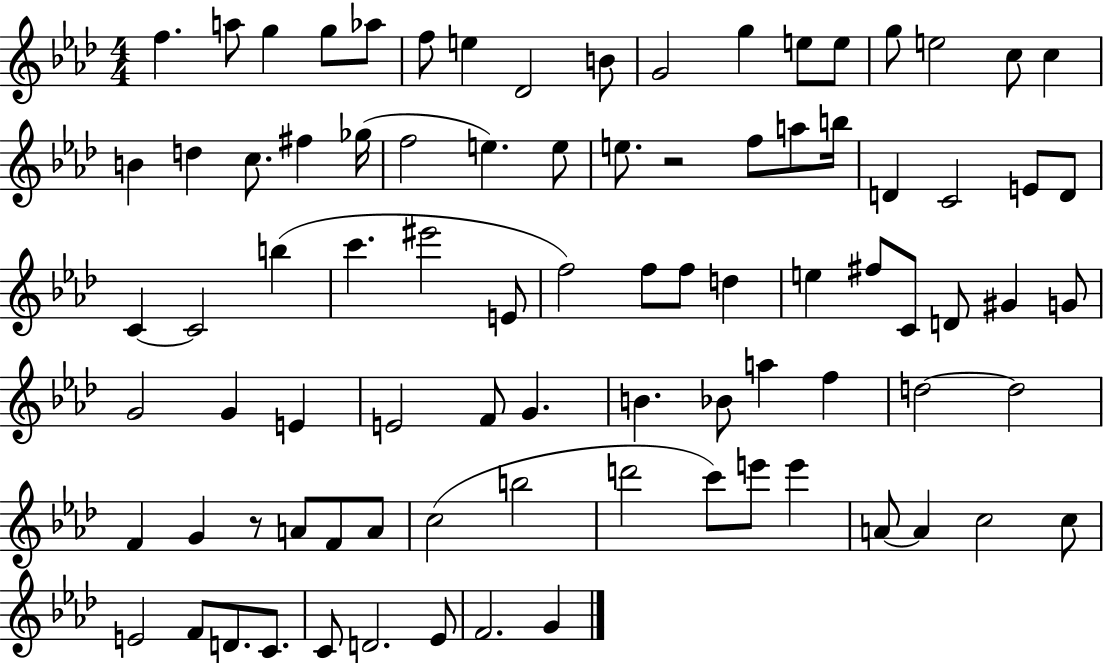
{
  \clef treble
  \numericTimeSignature
  \time 4/4
  \key aes \major
  f''4. a''8 g''4 g''8 aes''8 | f''8 e''4 des'2 b'8 | g'2 g''4 e''8 e''8 | g''8 e''2 c''8 c''4 | \break b'4 d''4 c''8. fis''4 ges''16( | f''2 e''4.) e''8 | e''8. r2 f''8 a''8 b''16 | d'4 c'2 e'8 d'8 | \break c'4~ c'2 b''4( | c'''4. eis'''2 e'8 | f''2) f''8 f''8 d''4 | e''4 fis''8 c'8 d'8 gis'4 g'8 | \break g'2 g'4 e'4 | e'2 f'8 g'4. | b'4. bes'8 a''4 f''4 | d''2~ d''2 | \break f'4 g'4 r8 a'8 f'8 a'8 | c''2( b''2 | d'''2 c'''8) e'''8 e'''4 | a'8~ a'4 c''2 c''8 | \break e'2 f'8 d'8. c'8. | c'8 d'2. ees'8 | f'2. g'4 | \bar "|."
}